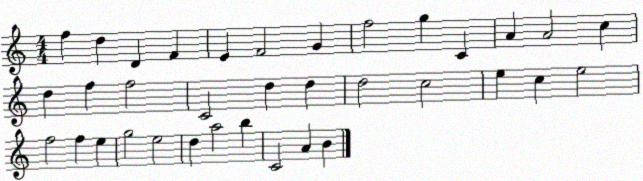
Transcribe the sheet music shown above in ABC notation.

X:1
T:
M:4/4
L:1/8
K:C
f2 d2 D2 F2 | E2 F4 G2 | f4 g2 C2 | A2 A4 c2 |
d2 f2 f4 | C4 d2 d2 | d4 c4 | e2 c2 e4 |
f4 f2 e2 | g4 e4 | d2 a4 b2 | C4 A2 B2 |]